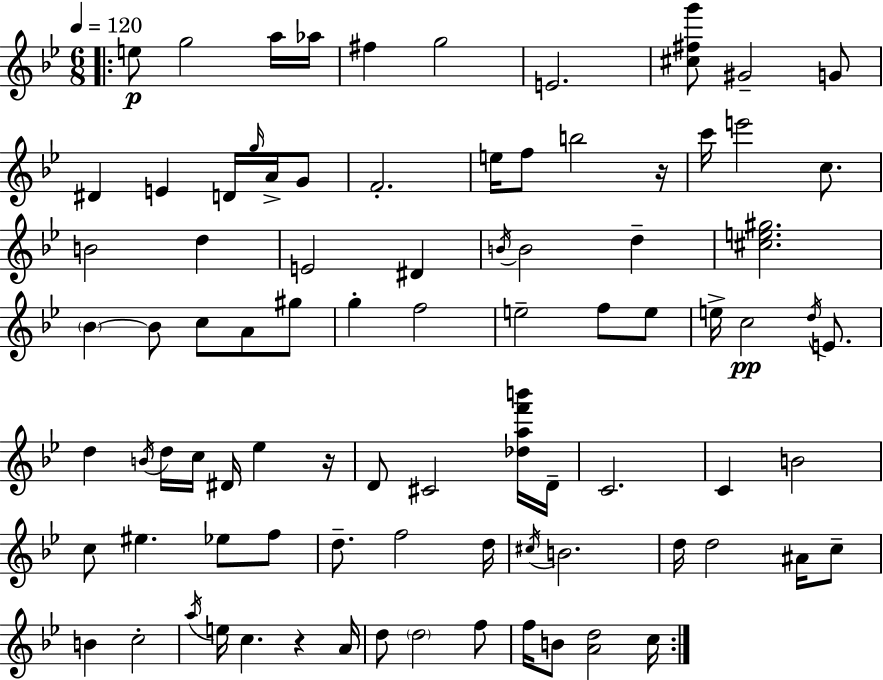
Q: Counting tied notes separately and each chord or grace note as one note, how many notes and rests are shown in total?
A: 87